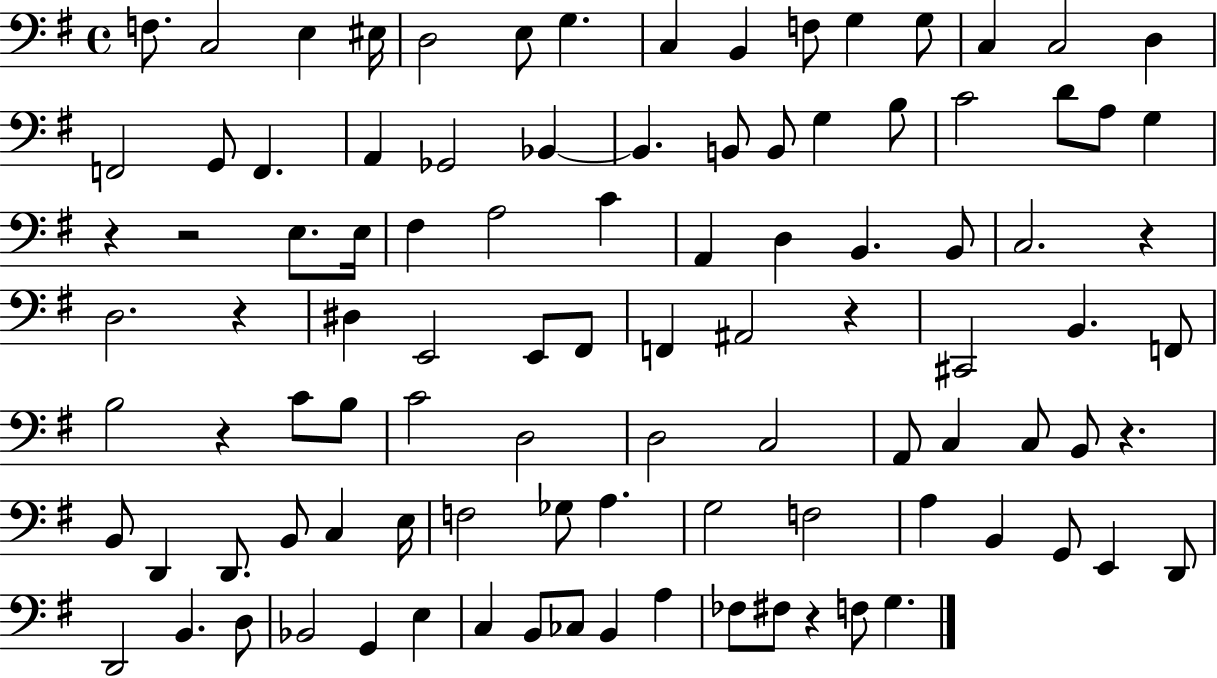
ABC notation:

X:1
T:
M:C
L:1/8
K:G clef=bass
=F,3/2 C,4 E,2 ^E,/2 | D,4 E, G,3 | C,2 B,,2 =F, G,2 G, | C,2 C,4 D,2 |
=F,,4 G,, =F,,3 | A,,2 _G,,4 _B,,2- | _B,,3 =B,, =B,, G,2 =B, | C4 D A, G,2 |
z2 z4 E,3/2 E,/2 | F,2 A,4 C2 | A,,2 D,2 B,,3 B,, | C,6 z2 |
D,6 z2 | ^D,2 E,,4 E,, F,, | =F,,2 ^A,,4 z2 | ^C,,4 B,,3 =F,, |
B,4 z2 C B, | C4 D,4 | D,4 C,4 | A,, C,2 C, B,, z3 |
B,, D,,2 D,,3/2 B,, C,2 E,/2 | =F,4 _G, A,3 | G,4 =F,4 | A,2 B,,2 G,, E,,2 D,, |
D,,4 B,,3 D, | _B,,4 G,,2 E,2 | C,2 B,, _C, B,,2 A,2 | _F, ^F, z2 =F, G,3 |]